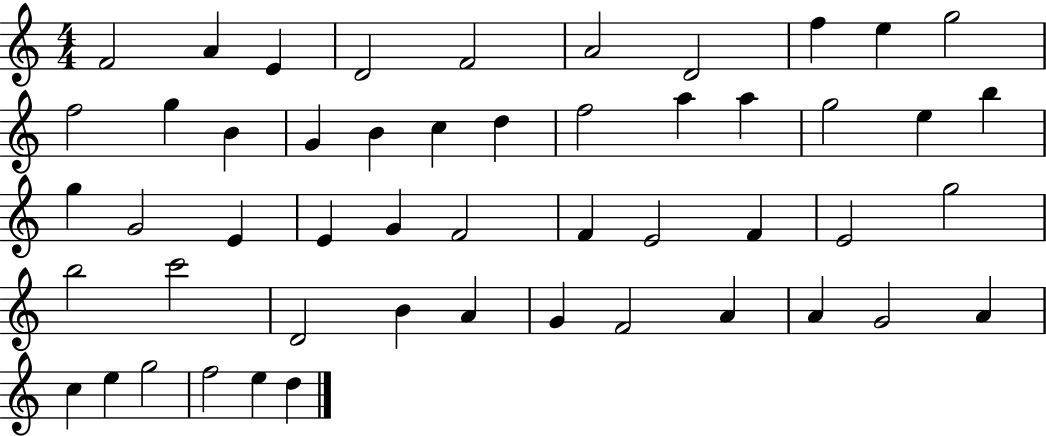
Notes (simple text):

F4/h A4/q E4/q D4/h F4/h A4/h D4/h F5/q E5/q G5/h F5/h G5/q B4/q G4/q B4/q C5/q D5/q F5/h A5/q A5/q G5/h E5/q B5/q G5/q G4/h E4/q E4/q G4/q F4/h F4/q E4/h F4/q E4/h G5/h B5/h C6/h D4/h B4/q A4/q G4/q F4/h A4/q A4/q G4/h A4/q C5/q E5/q G5/h F5/h E5/q D5/q